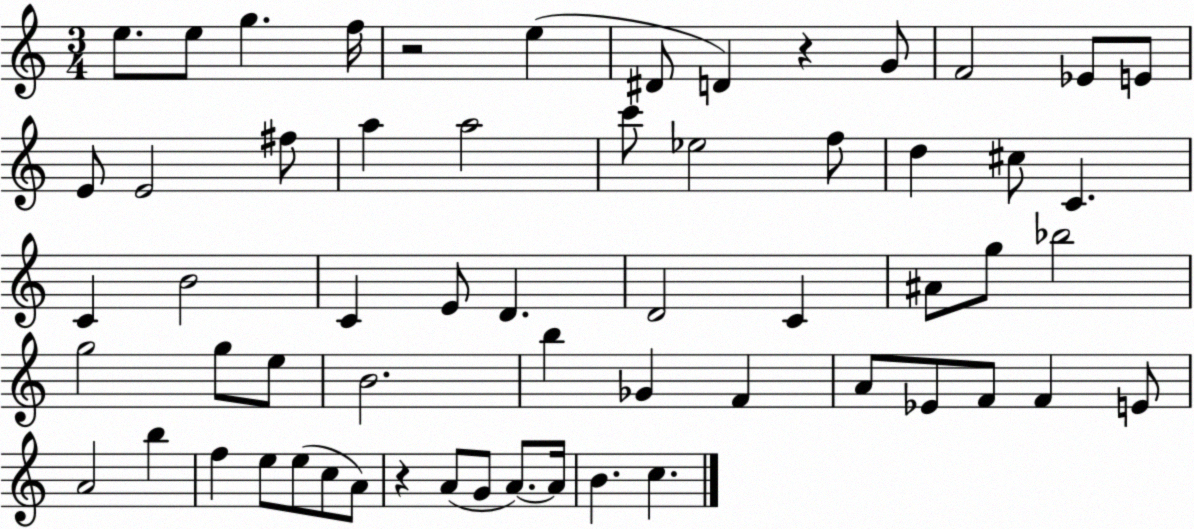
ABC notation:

X:1
T:
M:3/4
L:1/8
K:C
e3/2 e g3 f/2 | z4 (e2 | ^D =D2) z2 G | F4 _E =E |
E E4 ^f | a2 a4 | c' _e4 f | d2 ^c =C3 |
C2 B4 | C2 E D3 | D4 C2 | ^A g _b4 |
g4 g e | B6 | b2 _G2 F2 | A _E F F2 =E |
A4 b2 | f2 e (e c A) | z2 (A G A3/2-) A/2 | B3 c3 |]